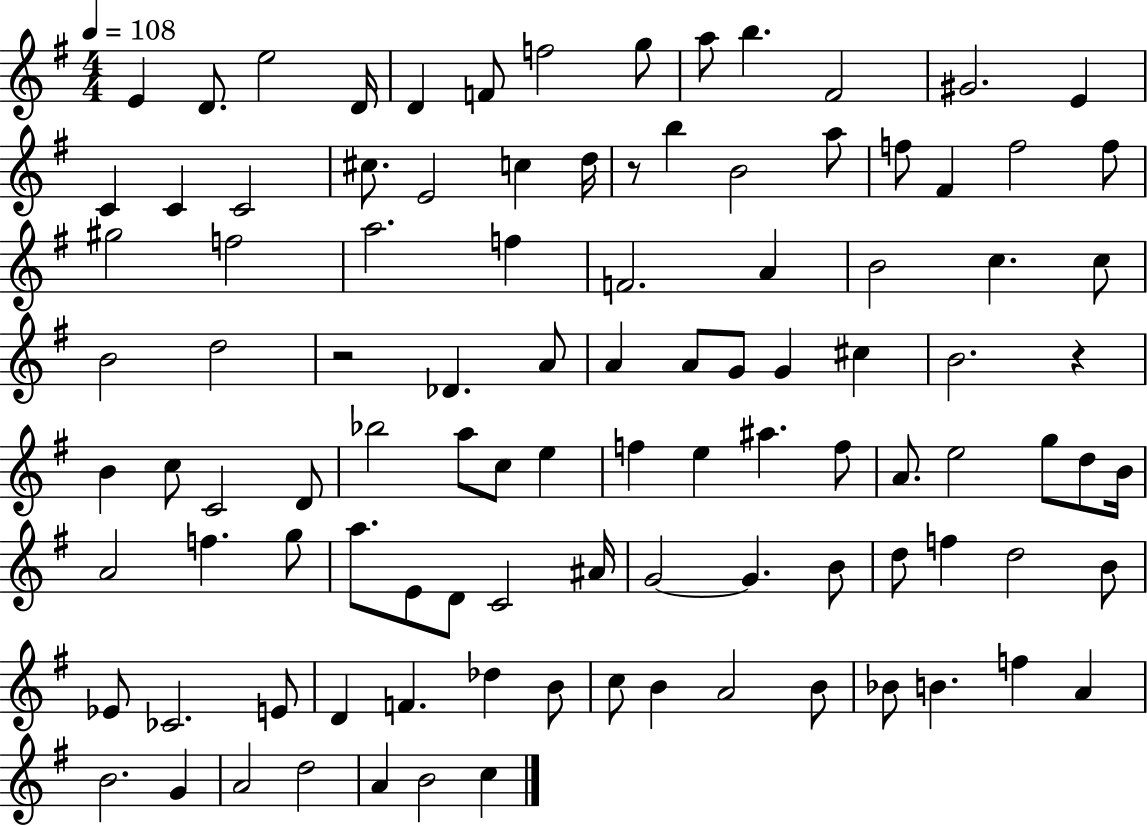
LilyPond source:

{
  \clef treble
  \numericTimeSignature
  \time 4/4
  \key g \major
  \tempo 4 = 108
  e'4 d'8. e''2 d'16 | d'4 f'8 f''2 g''8 | a''8 b''4. fis'2 | gis'2. e'4 | \break c'4 c'4 c'2 | cis''8. e'2 c''4 d''16 | r8 b''4 b'2 a''8 | f''8 fis'4 f''2 f''8 | \break gis''2 f''2 | a''2. f''4 | f'2. a'4 | b'2 c''4. c''8 | \break b'2 d''2 | r2 des'4. a'8 | a'4 a'8 g'8 g'4 cis''4 | b'2. r4 | \break b'4 c''8 c'2 d'8 | bes''2 a''8 c''8 e''4 | f''4 e''4 ais''4. f''8 | a'8. e''2 g''8 d''8 b'16 | \break a'2 f''4. g''8 | a''8. e'8 d'8 c'2 ais'16 | g'2~ g'4. b'8 | d''8 f''4 d''2 b'8 | \break ees'8 ces'2. e'8 | d'4 f'4. des''4 b'8 | c''8 b'4 a'2 b'8 | bes'8 b'4. f''4 a'4 | \break b'2. g'4 | a'2 d''2 | a'4 b'2 c''4 | \bar "|."
}